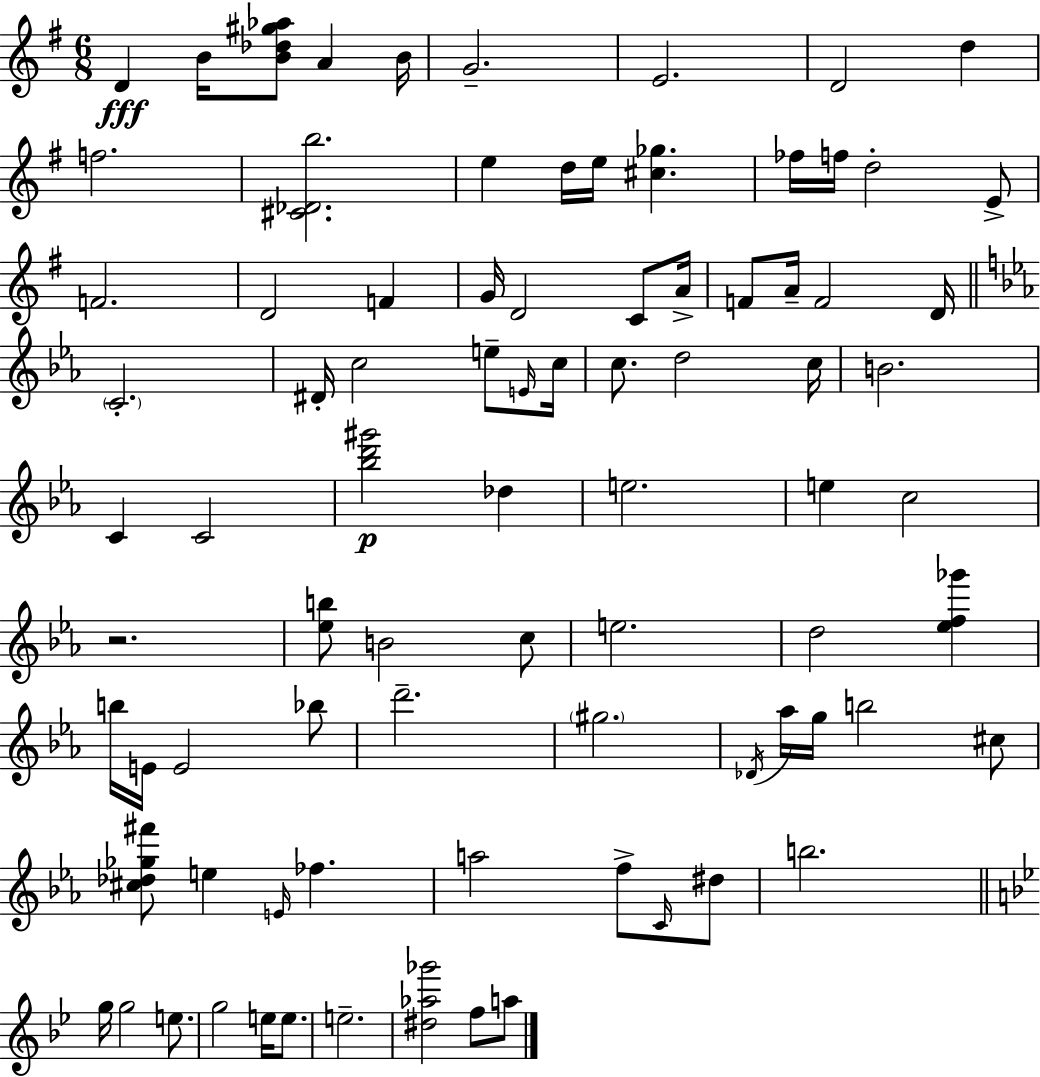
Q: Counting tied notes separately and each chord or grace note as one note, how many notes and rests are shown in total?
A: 84